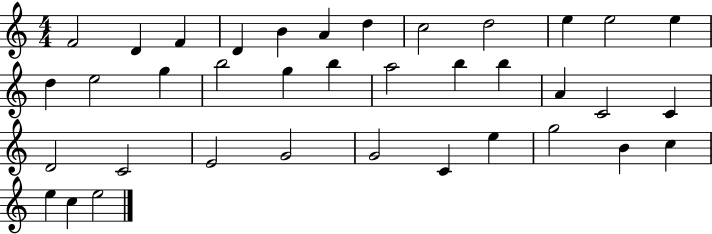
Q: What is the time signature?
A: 4/4